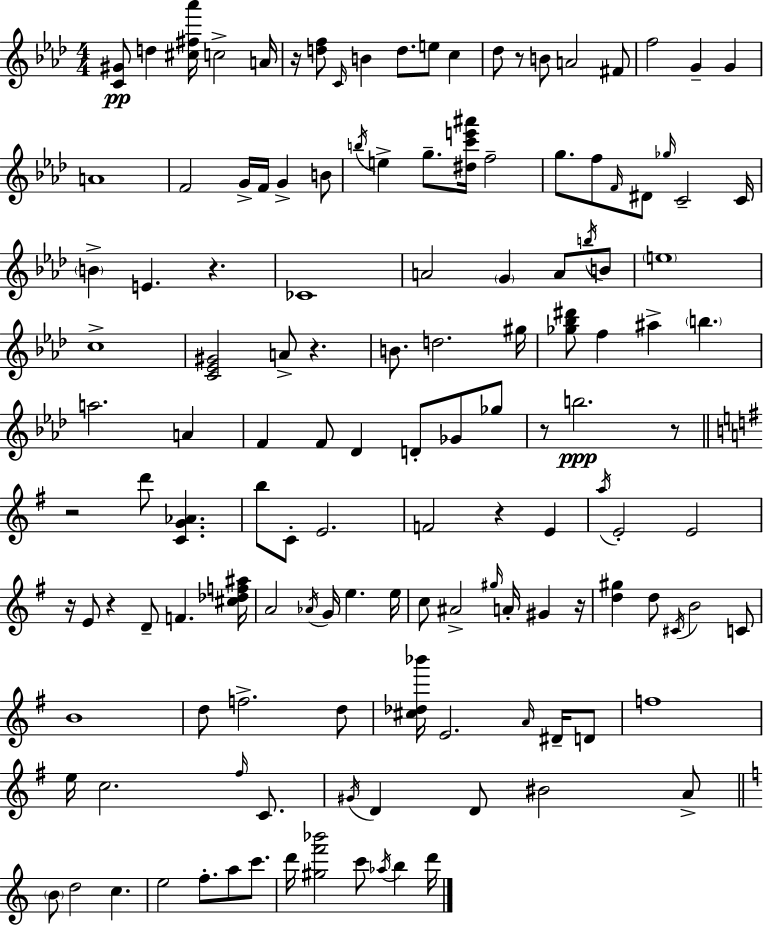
[C4,G#4]/e D5/q [C#5,F#5,Ab6]/s C5/h A4/s R/s [D5,F5]/e {C4/s} B4/q D5/e. E5/e C5/q Db5/e R/e B4/e A4/h F#4/e F5/h G4/q G4/q A4/w F4/h G4/s F4/s G4/q B4/e {B5/s} E5/q G5/e. [D#5,C6,E6,A#6]/s F5/h G5/e. F5/e {F4/s} D#4/e {Gb5/s} C4/h C4/s B4/q E4/q. R/q. Cb4/w A4/h G4/q A4/e {B5/s} B4/e E5/w C5/w [C4,Eb4,G#4]/h A4/e R/q. B4/e. D5/h. G#5/s [Gb5,Bb5,D#6]/e F5/q A#5/q B5/q. A5/h. A4/q F4/q F4/e Db4/q D4/e Gb4/e Gb5/e R/e B5/h. R/e R/h D6/e [C4,G4,Ab4]/q. B5/e C4/e E4/h. F4/h R/q E4/q {A5/s} E4/h E4/h R/s E4/e R/q D4/e F4/q. [C#5,Db5,F5,A#5]/s A4/h {Ab4/s} G4/s E5/q. E5/s C5/e A#4/h {G#5/s} A4/s G#4/q R/s [D5,G#5]/q D5/e {C#4/s} B4/h C4/e B4/w D5/e F5/h. D5/e [C#5,Db5,Bb6]/s E4/h. {A4/s} D#4/s D4/e F5/w E5/s C5/h. {F#5/s} C4/e. {G#4/s} D4/q D4/e B#4/h A4/e B4/e D5/h C5/q. E5/h F5/e. A5/e C6/e. D6/s [G#5,F6,Bb6]/h C6/e {Ab5/s} B5/q D6/s